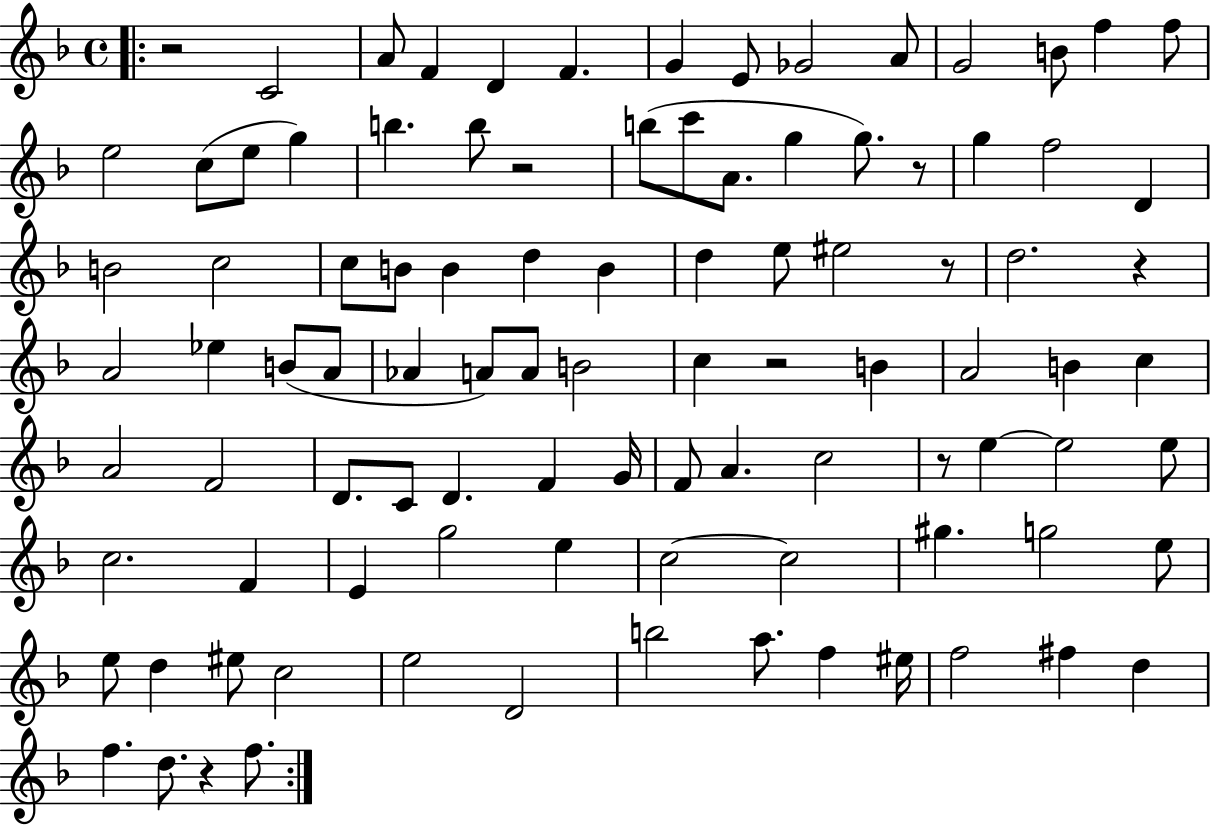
X:1
T:
M:C
L:1/8
K:F
|: z4 C4 | A F2 D2 F3 | G2 E _G4 A | G4 =B f2 f |
e4 (c e g2) | =b3 =b z4 | (=b c' A3/2 g2 g3/2) z | g2 f4 D2 |
=B4 c4 | c =B =B2 d2 =B2 | d2 e ^e4 z | d6 z2 |
A4 _e2 (=B A | _A2 =A) =A =B4 | c2 z4 =B2 | A4 =B2 c2 |
A4 F4 | D3/2 C D3 F2 G/2 | F A3 c4 | z e2- e4 e |
c6 F2 | E2 g4 e2 | c4- c4 | ^g3 =g4 e |
e d2 ^e c4 | e4 D4 | =b4 a3/2 f2 ^e/2 | f4 ^f2 d2 |
f3 d3/2 z2 f3/2 :|